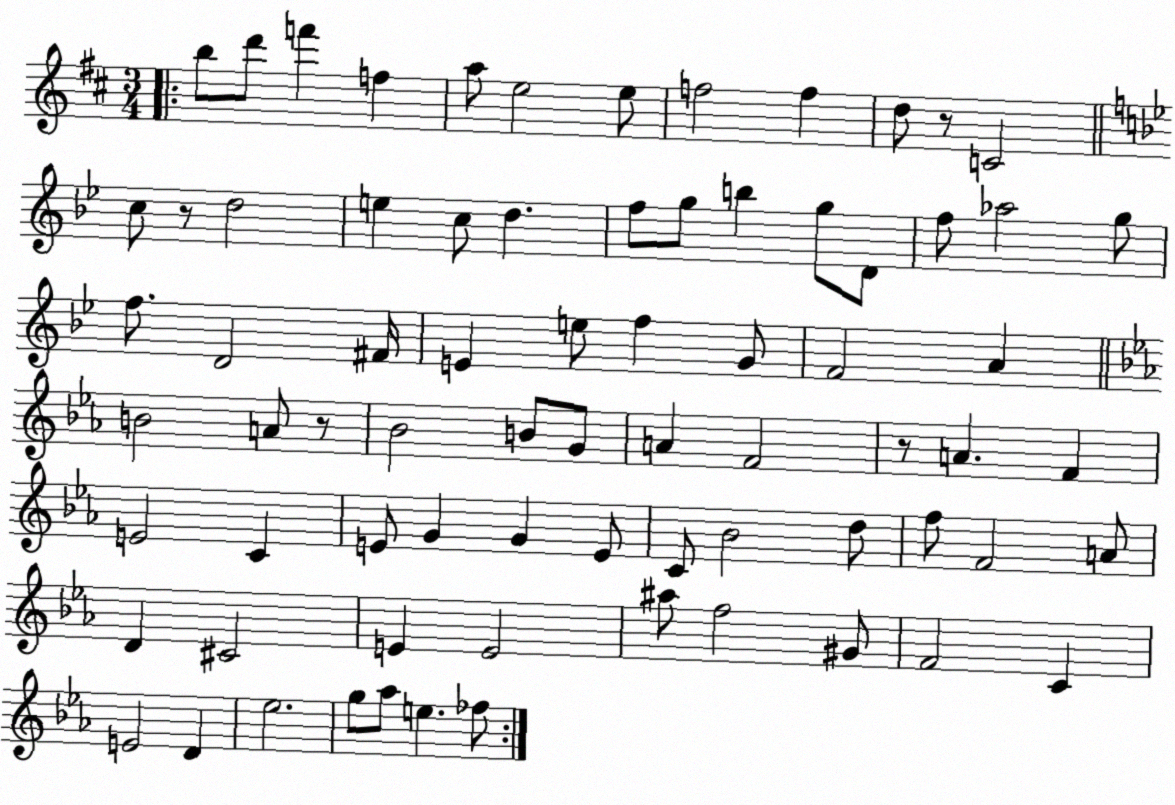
X:1
T:
M:3/4
L:1/8
K:D
|: b d' =f'2 =f2 | a e4 e | =f4 =f2 | d z =C4 ||
K:Bb
c z d4 | =e2 c d3 | f g =b2 g D | f _a4 g |
f3/2 D4 ^F/2 | =E2 =e f2 G | F4 A2 ||
K:Eb
=B4 =A z | B4 =B G | =A2 F4 | z =A3 F2 |
=E4 C2 | =E G2 G2 =E | C B4 d | f F4 =A |
D2 ^C4 | =E2 =E4 | ^a f4 ^G | F4 C2 |
=E4 D2 | e6 | g a =e3 _f :|